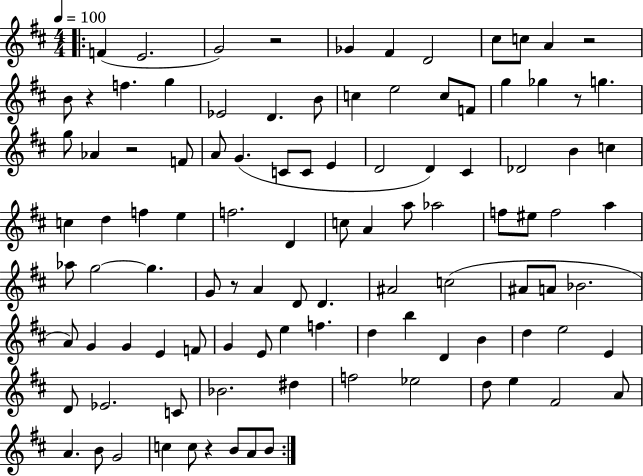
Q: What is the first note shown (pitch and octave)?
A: F4